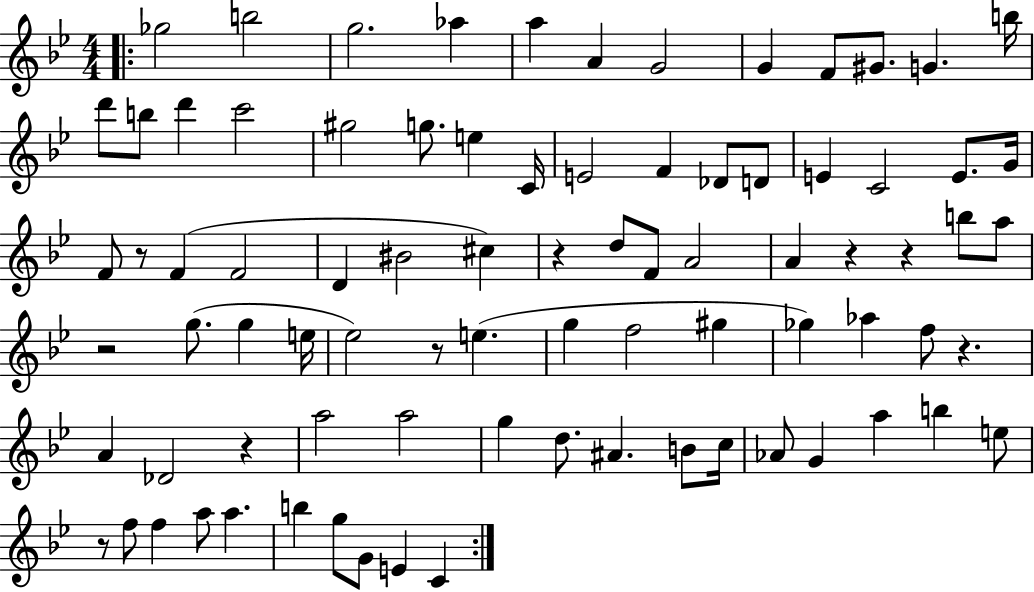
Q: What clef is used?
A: treble